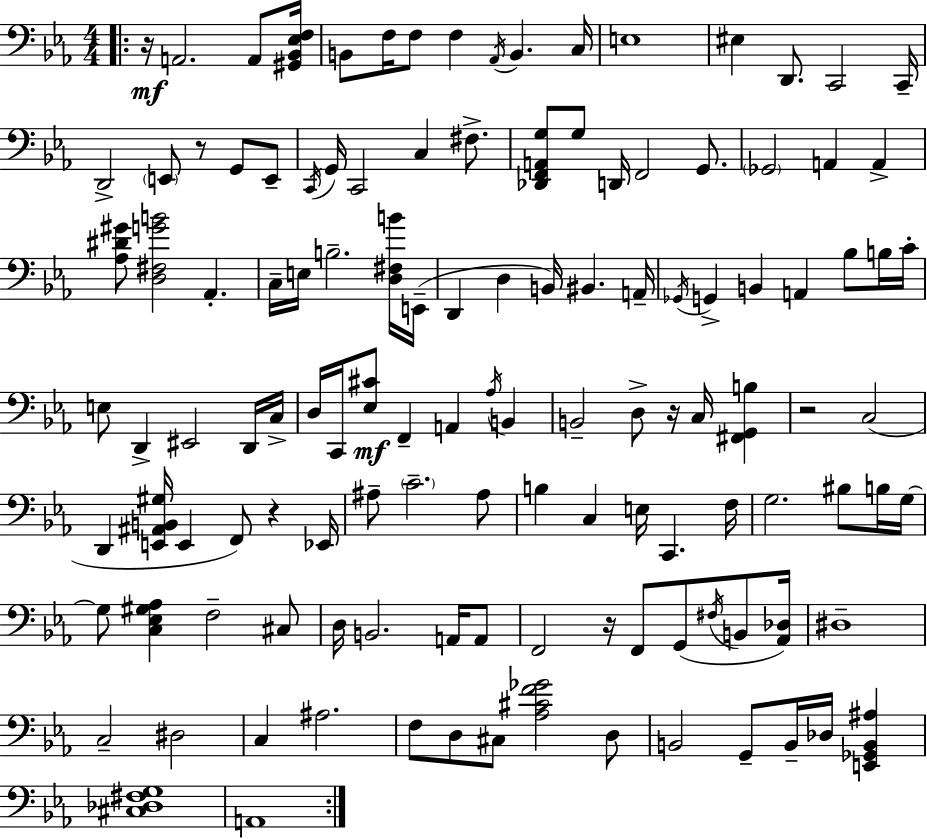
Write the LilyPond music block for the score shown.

{
  \clef bass
  \numericTimeSignature
  \time 4/4
  \key c \minor
  \repeat volta 2 { \bar ".|:" r16\mf a,2. a,8 <gis, bes, ees f>16 | b,8 f16 f8 f4 \acciaccatura { aes,16 } b,4. c16 | e1 | eis4 d,8. c,2 c,16-- | \break d,2-> \parenthesize e,8 r8 g,8 e,8-- | \acciaccatura { c,16 } g,16 c,2 c4 fis8.-> | <des, f, a, g>8 g8 d,16 f,2 g,8. | \parenthesize ges,2 a,4 a,4-> | \break <aes dis' gis'>8 <d fis g' b'>2 aes,4.-. | c16-- e16 b2.-- <d fis b'>16 e,16--( | d,4 d4 b,16) bis,4. a,16-- | \acciaccatura { ges,16 } g,4-> b,4 a,4 bes8 b16 c'16-. | \break e8 d,4-> eis,2 d,16 c16-> | d16 c,16 <ees cis'>8\mf f,4-- a,4 \acciaccatura { aes16 } b,4 | b,2-- d8-> r16 c16 <fis, g, b>4 | r2 c2( | \break d,4 <e, ais, b, gis>16 e,4 f,8) r4 ees,16 | ais8-- \parenthesize c'2.-- ais8 | b4 c4 e16 c,4. f16 | g2. bis8 b16 g16~ | \break g8 <c ees gis aes>4 f2-- cis8 | d16 b,2. a,16 a,8 | f,2 r16 f,8 g,8( \acciaccatura { fis16 } b,8 <aes, des>16) | dis1-- | \break c2-- dis2 | c4 ais2. | f8 d8 cis8 <aes cis' f' ges'>2 d8 | b,2 g,8-- b,16-- des16 <e, ges, b, ais>4 | \break <cis des fis g>1 | a,1 | }
}